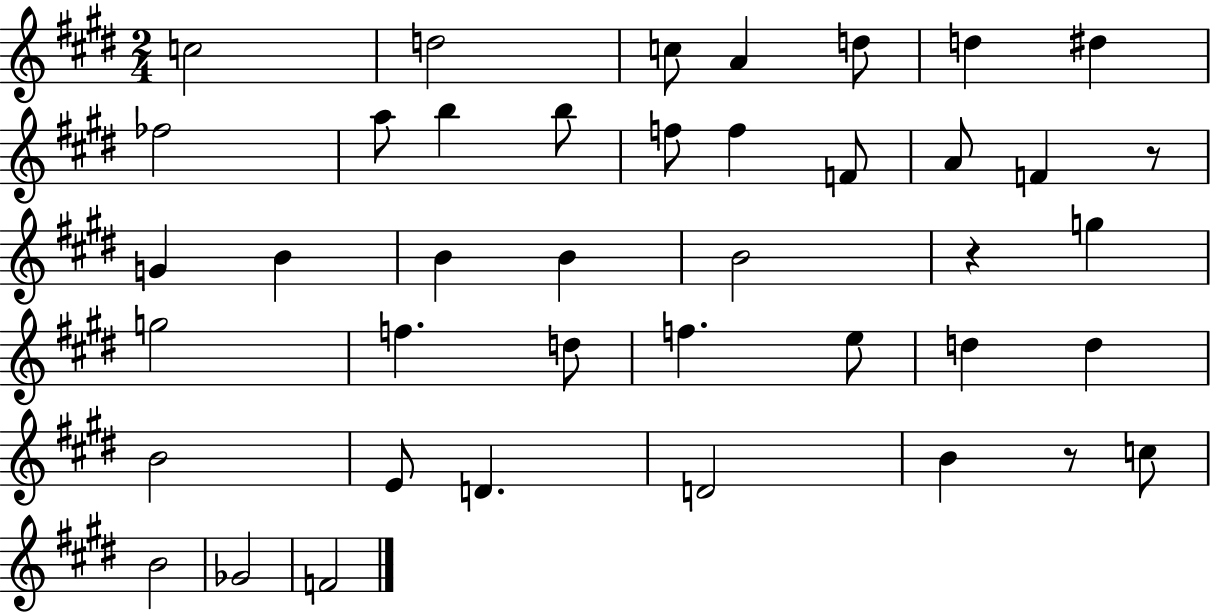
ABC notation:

X:1
T:
M:2/4
L:1/8
K:E
=c4 | =d4 | =c A2 =d | =d2 ^d2 |
_f4 | a b2 b | =f =f2 =F | A =F2 z |
=G2 B2 | B2 B2 | B4 | z2 =g2 |
=g4 | =f3 =d | =f3 e | =d2 =d2 |
B4 | E =D3 | =D4 | B2 z =c |
B4 | _G4 | =F4 |]